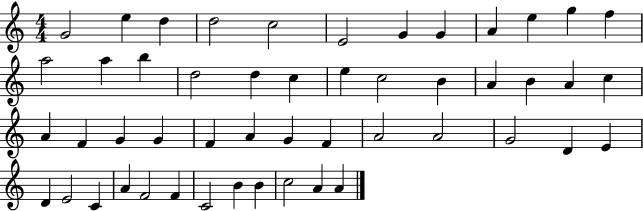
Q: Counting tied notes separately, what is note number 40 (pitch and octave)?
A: E4